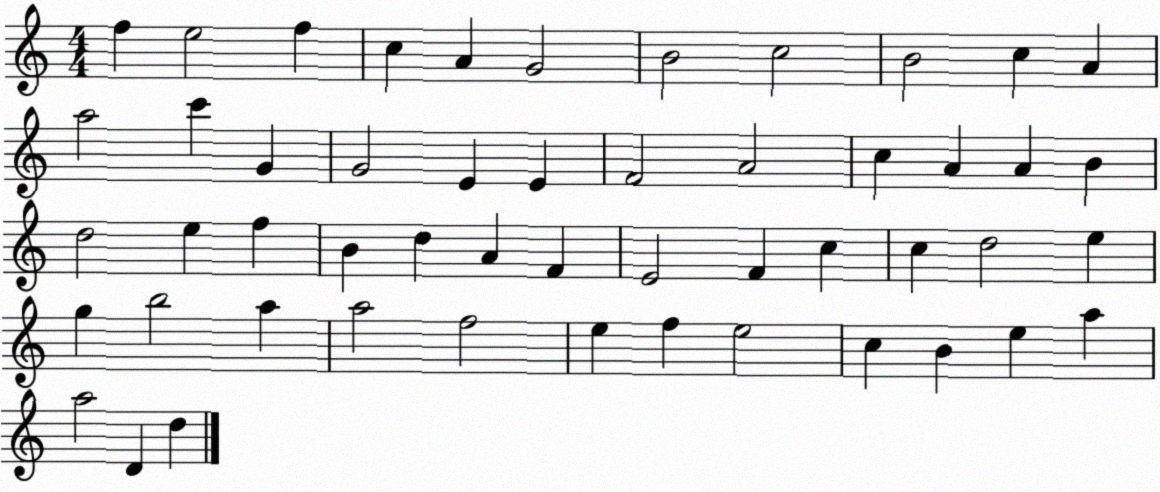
X:1
T:
M:4/4
L:1/8
K:C
f2 e4 f2 | c2 A2 G4 | B4 c4 | B4 c2 A2 |
a4 c'2 G2 | G4 E2 E2 | F4 A4 | c2 A2 A2 B2 |
d4 e2 f2 | B2 d2 A2 F2 | E4 F2 c2 | c2 d4 e2 |
g2 b4 a2 | a4 f4 | e2 f2 e4 | c2 B2 e2 a2 |
a4 D2 d2 |]